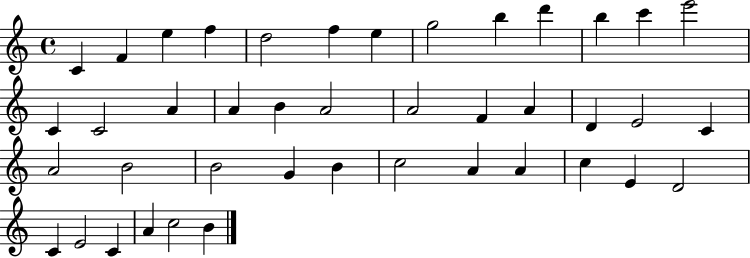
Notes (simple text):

C4/q F4/q E5/q F5/q D5/h F5/q E5/q G5/h B5/q D6/q B5/q C6/q E6/h C4/q C4/h A4/q A4/q B4/q A4/h A4/h F4/q A4/q D4/q E4/h C4/q A4/h B4/h B4/h G4/q B4/q C5/h A4/q A4/q C5/q E4/q D4/h C4/q E4/h C4/q A4/q C5/h B4/q